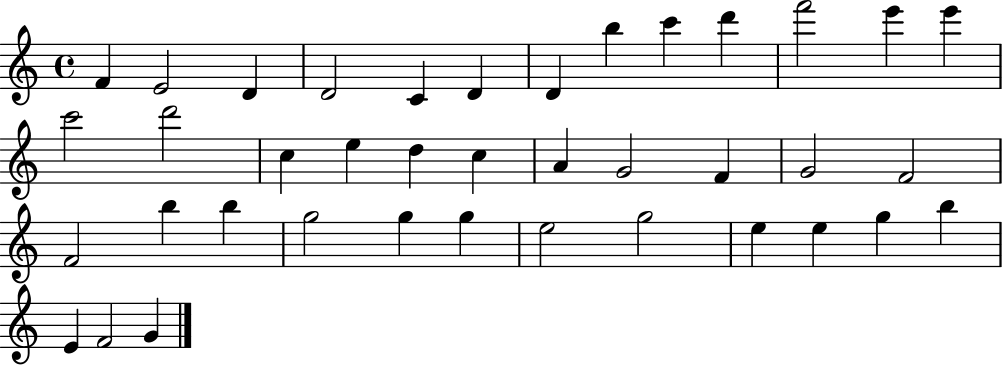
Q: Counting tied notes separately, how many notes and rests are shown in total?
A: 39